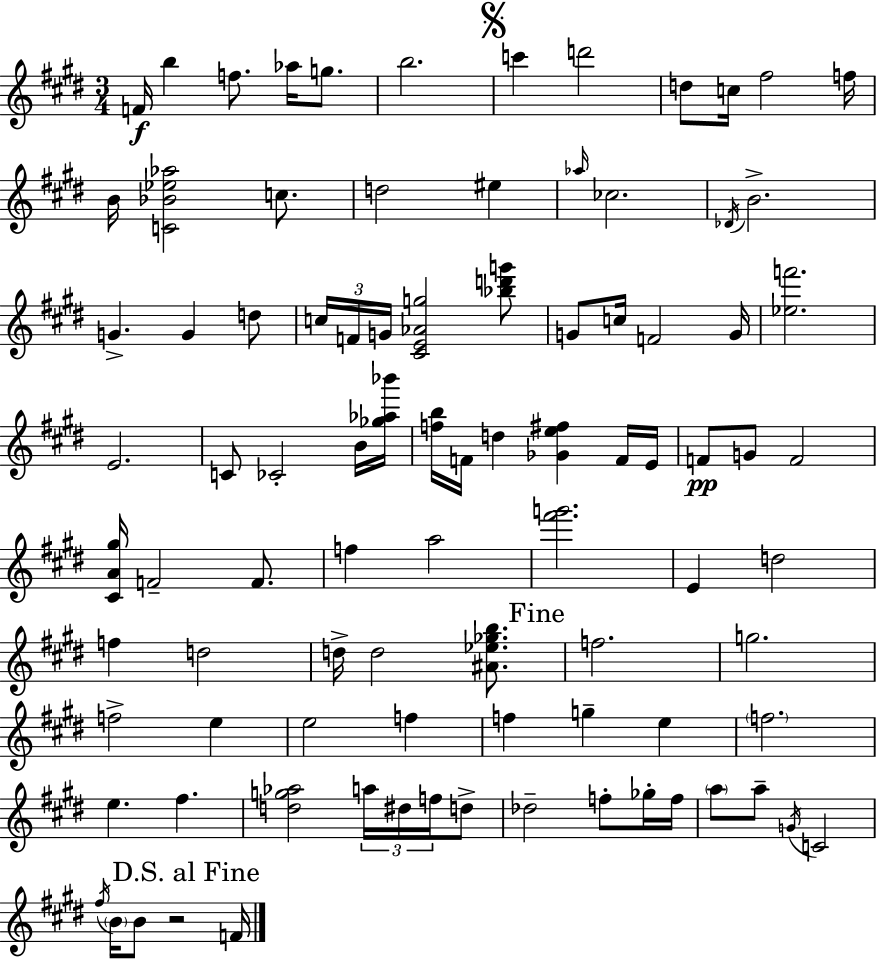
{
  \clef treble
  \numericTimeSignature
  \time 3/4
  \key e \major
  f'16\f b''4 f''8. aes''16 g''8. | b''2. | \mark \markup { \musicglyph "scripts.segno" } c'''4 d'''2 | d''8 c''16 fis''2 f''16 | \break b'16 <c' bes' ees'' aes''>2 c''8. | d''2 eis''4 | \grace { aes''16 } ces''2. | \acciaccatura { des'16 } b'2.-> | \break g'4.-> g'4 d''8 | \tuplet 3/2 { c''16 f'16 g'16 } <cis' e' aes' g''>2 <bes'' d''' g'''>8 | g'8 c''16 f'2 g'16 | <ees'' f'''>2. | \break e'2. | c'8 ces'2-. b'16 <ges'' aes'' bes'''>16 | <f'' b''>16 f'16 d''4 <ges' e'' fis''>4 f'16 e'16 | f'8\pp g'8 f'2 | \break <cis' a' gis''>16 f'2-- f'8. | f''4 a''2 | <fis''' g'''>2. | e'4 d''2 | \break f''4 d''2 | d''16-> d''2 <ais' ees'' ges'' b''>8. | \once \override Score.RehearsalMark.break-visibility = #begin-of-line-invisible \once \override Score.RehearsalMark.self-alignment-X = #RIGHT \mark "Fine" f''2. | g''2. | \break f''2-> e''4 | e''2 f''4 | f''4 g''4-- e''4 | \parenthesize f''2. | \break e''4. fis''4. | <d'' g'' aes''>2 \tuplet 3/2 { a''16 dis''16 f''16 } d''8-> | des''2-- f''8-. ges''16-. f''16 | \parenthesize a''8 a''8-- \acciaccatura { g'16 } c'2 | \break \acciaccatura { fis''16 } \parenthesize b'16 b'8 r2 f'16 | \once \override Score.RehearsalMark.break-visibility = #begin-of-line-invisible \once \override Score.RehearsalMark.self-alignment-X = #RIGHT \mark "D.S. al Fine" \bar "|."
}